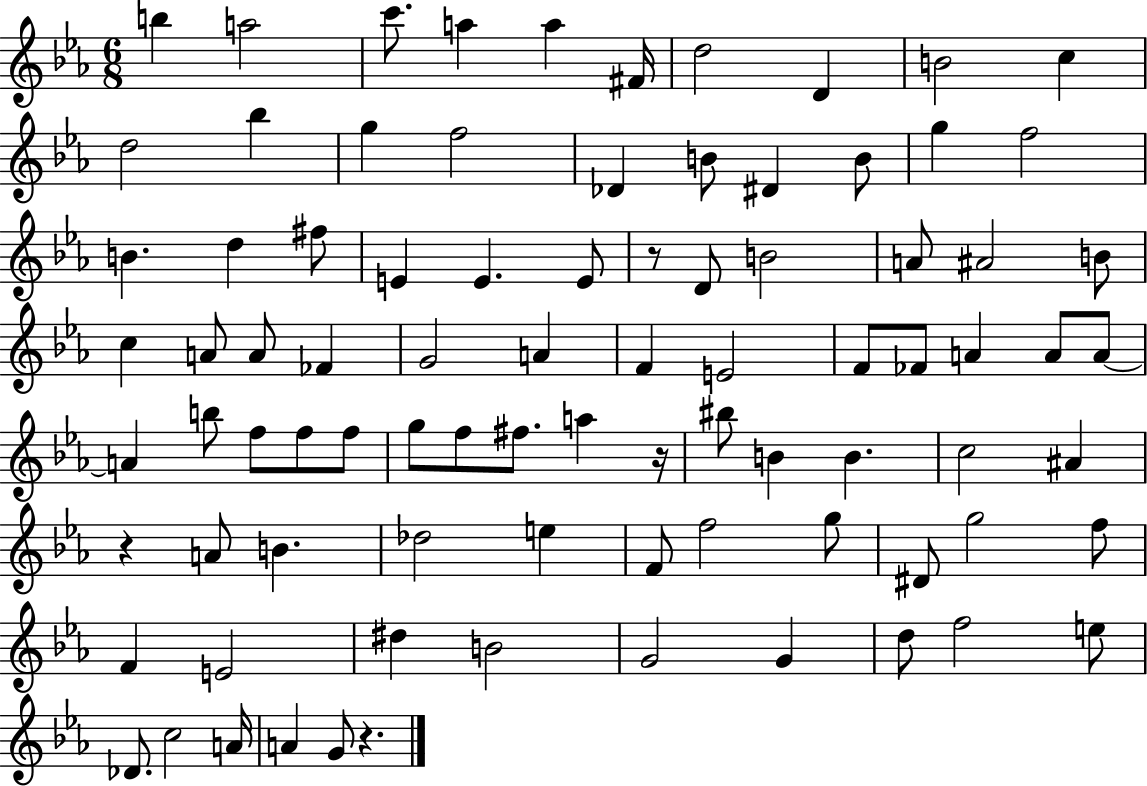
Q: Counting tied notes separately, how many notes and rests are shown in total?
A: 86